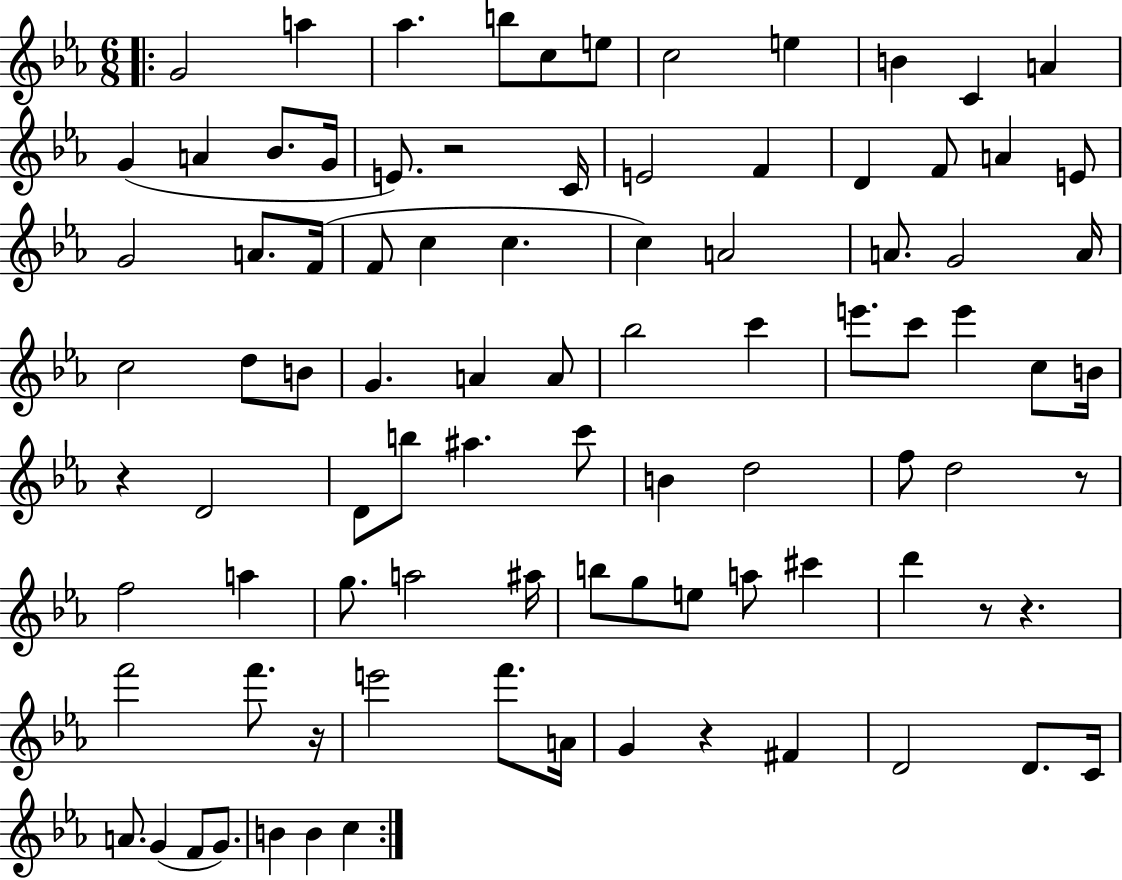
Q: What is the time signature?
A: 6/8